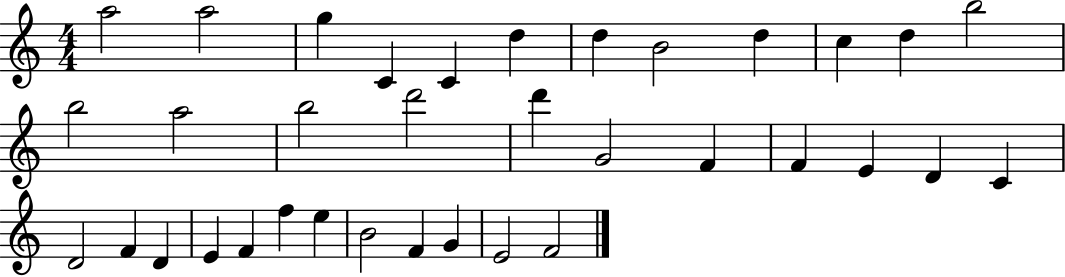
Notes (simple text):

A5/h A5/h G5/q C4/q C4/q D5/q D5/q B4/h D5/q C5/q D5/q B5/h B5/h A5/h B5/h D6/h D6/q G4/h F4/q F4/q E4/q D4/q C4/q D4/h F4/q D4/q E4/q F4/q F5/q E5/q B4/h F4/q G4/q E4/h F4/h